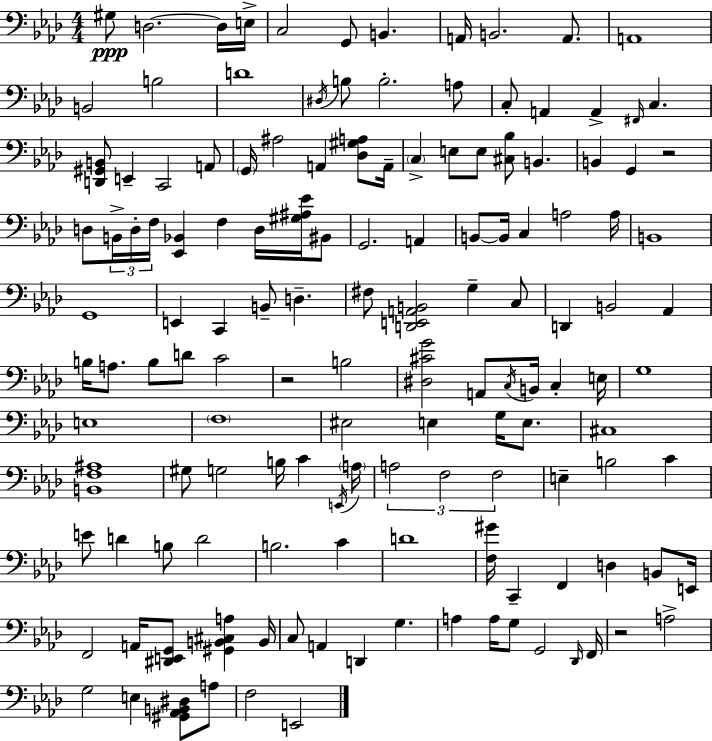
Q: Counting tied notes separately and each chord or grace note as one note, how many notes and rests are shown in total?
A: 139